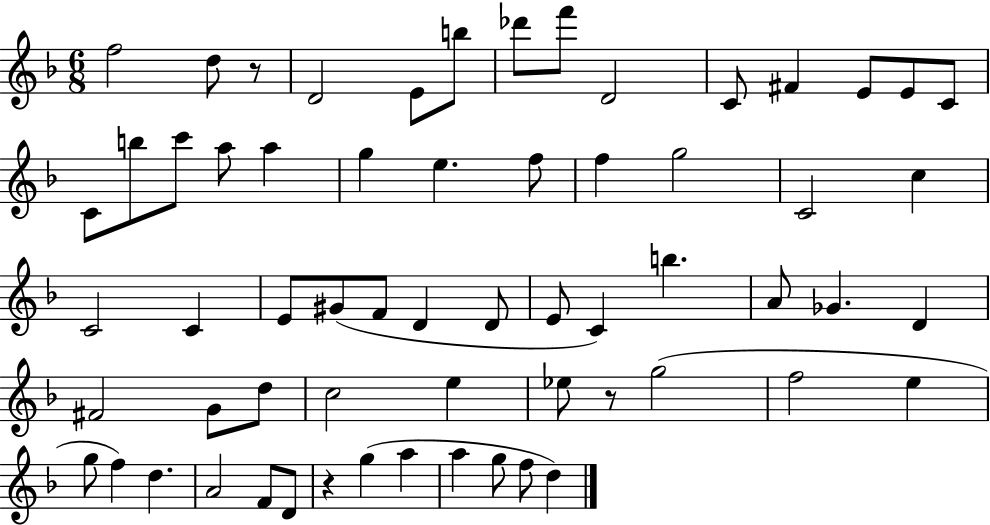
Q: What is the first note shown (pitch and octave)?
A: F5